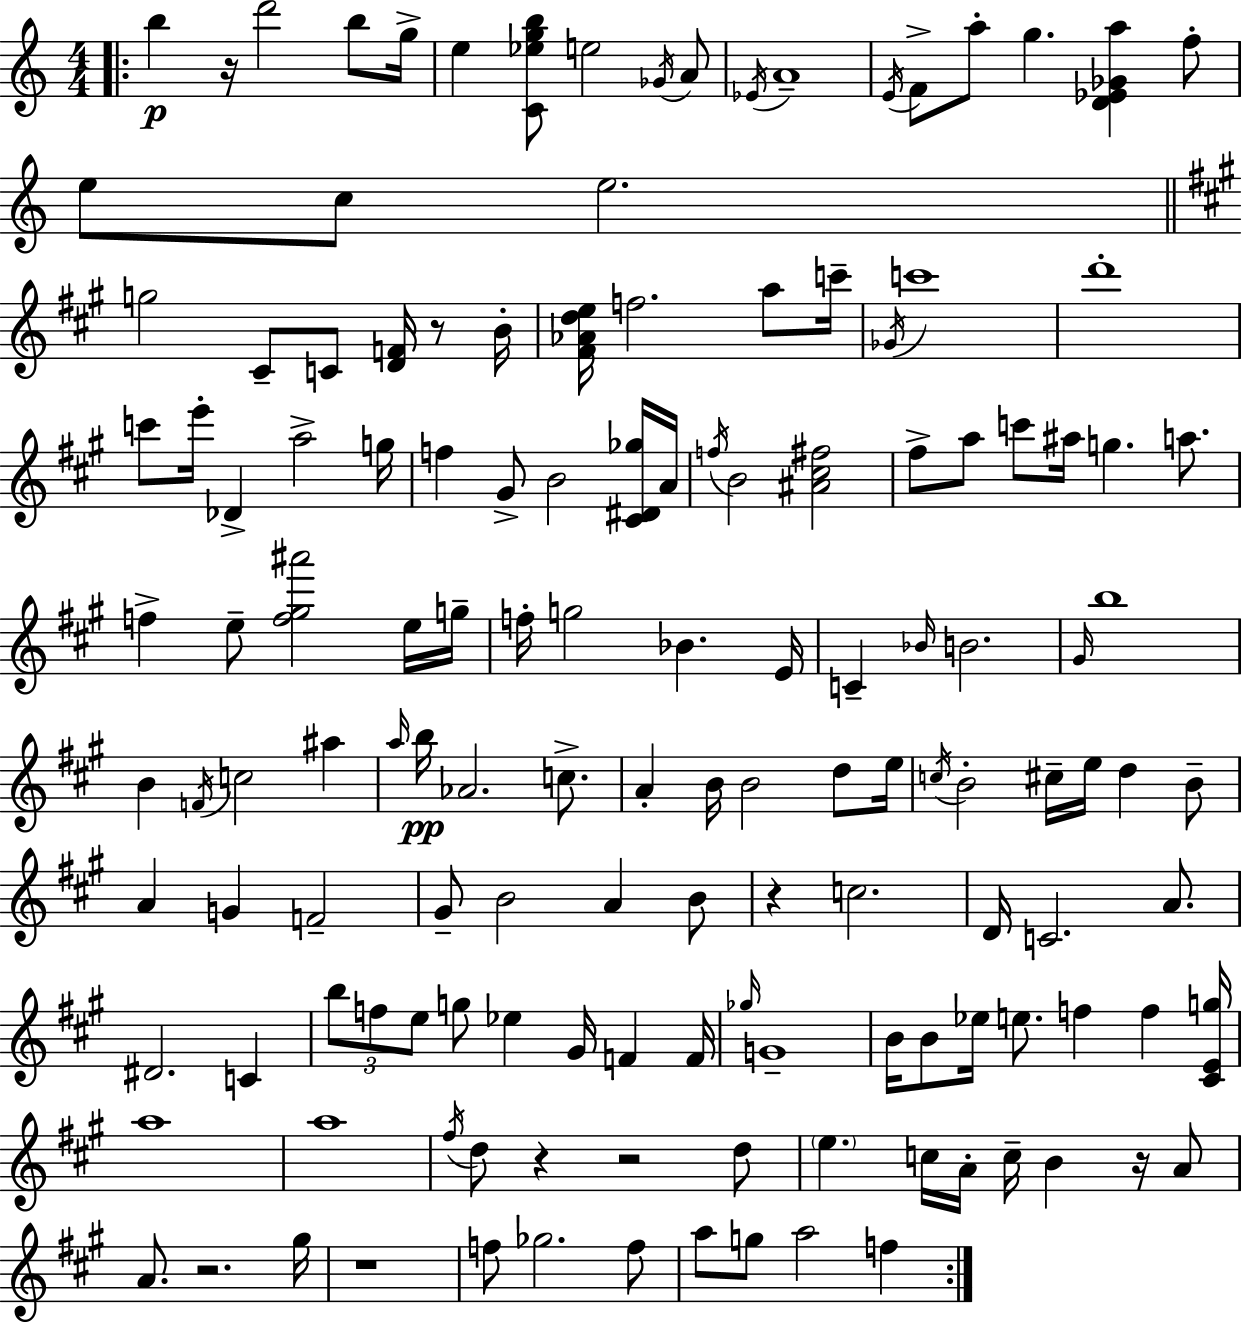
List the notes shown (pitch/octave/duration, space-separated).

B5/q R/s D6/h B5/e G5/s E5/q [C4,Eb5,G5,B5]/e E5/h {Gb4/s} A4/e {Eb4/s} A4/w {E4/s} F4/e A5/e G5/q. [D4,Eb4,Gb4,A5]/q F5/e E5/e C5/e E5/h. G5/h C#4/e C4/e [D4,F4]/s R/e B4/s [F#4,Ab4,D5,E5]/s F5/h. A5/e C6/s {Gb4/s} C6/w D6/w C6/e E6/s Db4/q A5/h G5/s F5/q G#4/e B4/h [C#4,D#4,Gb5]/s A4/s {F5/s} B4/h [A#4,C#5,F#5]/h F#5/e A5/e C6/e A#5/s G5/q. A5/e. F5/q E5/e [F5,G#5,A#6]/h E5/s G5/s F5/s G5/h Bb4/q. E4/s C4/q {Bb4/s} B4/h. {G#4/s} B5/w B4/q {F4/s} C5/h A#5/q {A5/s} B5/s Ab4/h. C5/e. A4/q B4/s B4/h D5/e E5/s {C5/s} B4/h C#5/s E5/s D5/q B4/e A4/q G4/q F4/h G#4/e B4/h A4/q B4/e R/q C5/h. D4/s C4/h. A4/e. D#4/h. C4/q 3(B5/e F5/e E5/e) G5/e Eb5/q G#4/s F4/q F4/s {Gb5/s} G4/w B4/s B4/e Eb5/s E5/e. F5/q F5/q [C#4,E4,G5]/s A5/w A5/w {F#5/s} D5/e R/q R/h D5/e E5/q. C5/s A4/s C5/s B4/q R/s A4/e A4/e. R/h. G#5/s R/w F5/e Gb5/h. F5/e A5/e G5/e A5/h F5/q